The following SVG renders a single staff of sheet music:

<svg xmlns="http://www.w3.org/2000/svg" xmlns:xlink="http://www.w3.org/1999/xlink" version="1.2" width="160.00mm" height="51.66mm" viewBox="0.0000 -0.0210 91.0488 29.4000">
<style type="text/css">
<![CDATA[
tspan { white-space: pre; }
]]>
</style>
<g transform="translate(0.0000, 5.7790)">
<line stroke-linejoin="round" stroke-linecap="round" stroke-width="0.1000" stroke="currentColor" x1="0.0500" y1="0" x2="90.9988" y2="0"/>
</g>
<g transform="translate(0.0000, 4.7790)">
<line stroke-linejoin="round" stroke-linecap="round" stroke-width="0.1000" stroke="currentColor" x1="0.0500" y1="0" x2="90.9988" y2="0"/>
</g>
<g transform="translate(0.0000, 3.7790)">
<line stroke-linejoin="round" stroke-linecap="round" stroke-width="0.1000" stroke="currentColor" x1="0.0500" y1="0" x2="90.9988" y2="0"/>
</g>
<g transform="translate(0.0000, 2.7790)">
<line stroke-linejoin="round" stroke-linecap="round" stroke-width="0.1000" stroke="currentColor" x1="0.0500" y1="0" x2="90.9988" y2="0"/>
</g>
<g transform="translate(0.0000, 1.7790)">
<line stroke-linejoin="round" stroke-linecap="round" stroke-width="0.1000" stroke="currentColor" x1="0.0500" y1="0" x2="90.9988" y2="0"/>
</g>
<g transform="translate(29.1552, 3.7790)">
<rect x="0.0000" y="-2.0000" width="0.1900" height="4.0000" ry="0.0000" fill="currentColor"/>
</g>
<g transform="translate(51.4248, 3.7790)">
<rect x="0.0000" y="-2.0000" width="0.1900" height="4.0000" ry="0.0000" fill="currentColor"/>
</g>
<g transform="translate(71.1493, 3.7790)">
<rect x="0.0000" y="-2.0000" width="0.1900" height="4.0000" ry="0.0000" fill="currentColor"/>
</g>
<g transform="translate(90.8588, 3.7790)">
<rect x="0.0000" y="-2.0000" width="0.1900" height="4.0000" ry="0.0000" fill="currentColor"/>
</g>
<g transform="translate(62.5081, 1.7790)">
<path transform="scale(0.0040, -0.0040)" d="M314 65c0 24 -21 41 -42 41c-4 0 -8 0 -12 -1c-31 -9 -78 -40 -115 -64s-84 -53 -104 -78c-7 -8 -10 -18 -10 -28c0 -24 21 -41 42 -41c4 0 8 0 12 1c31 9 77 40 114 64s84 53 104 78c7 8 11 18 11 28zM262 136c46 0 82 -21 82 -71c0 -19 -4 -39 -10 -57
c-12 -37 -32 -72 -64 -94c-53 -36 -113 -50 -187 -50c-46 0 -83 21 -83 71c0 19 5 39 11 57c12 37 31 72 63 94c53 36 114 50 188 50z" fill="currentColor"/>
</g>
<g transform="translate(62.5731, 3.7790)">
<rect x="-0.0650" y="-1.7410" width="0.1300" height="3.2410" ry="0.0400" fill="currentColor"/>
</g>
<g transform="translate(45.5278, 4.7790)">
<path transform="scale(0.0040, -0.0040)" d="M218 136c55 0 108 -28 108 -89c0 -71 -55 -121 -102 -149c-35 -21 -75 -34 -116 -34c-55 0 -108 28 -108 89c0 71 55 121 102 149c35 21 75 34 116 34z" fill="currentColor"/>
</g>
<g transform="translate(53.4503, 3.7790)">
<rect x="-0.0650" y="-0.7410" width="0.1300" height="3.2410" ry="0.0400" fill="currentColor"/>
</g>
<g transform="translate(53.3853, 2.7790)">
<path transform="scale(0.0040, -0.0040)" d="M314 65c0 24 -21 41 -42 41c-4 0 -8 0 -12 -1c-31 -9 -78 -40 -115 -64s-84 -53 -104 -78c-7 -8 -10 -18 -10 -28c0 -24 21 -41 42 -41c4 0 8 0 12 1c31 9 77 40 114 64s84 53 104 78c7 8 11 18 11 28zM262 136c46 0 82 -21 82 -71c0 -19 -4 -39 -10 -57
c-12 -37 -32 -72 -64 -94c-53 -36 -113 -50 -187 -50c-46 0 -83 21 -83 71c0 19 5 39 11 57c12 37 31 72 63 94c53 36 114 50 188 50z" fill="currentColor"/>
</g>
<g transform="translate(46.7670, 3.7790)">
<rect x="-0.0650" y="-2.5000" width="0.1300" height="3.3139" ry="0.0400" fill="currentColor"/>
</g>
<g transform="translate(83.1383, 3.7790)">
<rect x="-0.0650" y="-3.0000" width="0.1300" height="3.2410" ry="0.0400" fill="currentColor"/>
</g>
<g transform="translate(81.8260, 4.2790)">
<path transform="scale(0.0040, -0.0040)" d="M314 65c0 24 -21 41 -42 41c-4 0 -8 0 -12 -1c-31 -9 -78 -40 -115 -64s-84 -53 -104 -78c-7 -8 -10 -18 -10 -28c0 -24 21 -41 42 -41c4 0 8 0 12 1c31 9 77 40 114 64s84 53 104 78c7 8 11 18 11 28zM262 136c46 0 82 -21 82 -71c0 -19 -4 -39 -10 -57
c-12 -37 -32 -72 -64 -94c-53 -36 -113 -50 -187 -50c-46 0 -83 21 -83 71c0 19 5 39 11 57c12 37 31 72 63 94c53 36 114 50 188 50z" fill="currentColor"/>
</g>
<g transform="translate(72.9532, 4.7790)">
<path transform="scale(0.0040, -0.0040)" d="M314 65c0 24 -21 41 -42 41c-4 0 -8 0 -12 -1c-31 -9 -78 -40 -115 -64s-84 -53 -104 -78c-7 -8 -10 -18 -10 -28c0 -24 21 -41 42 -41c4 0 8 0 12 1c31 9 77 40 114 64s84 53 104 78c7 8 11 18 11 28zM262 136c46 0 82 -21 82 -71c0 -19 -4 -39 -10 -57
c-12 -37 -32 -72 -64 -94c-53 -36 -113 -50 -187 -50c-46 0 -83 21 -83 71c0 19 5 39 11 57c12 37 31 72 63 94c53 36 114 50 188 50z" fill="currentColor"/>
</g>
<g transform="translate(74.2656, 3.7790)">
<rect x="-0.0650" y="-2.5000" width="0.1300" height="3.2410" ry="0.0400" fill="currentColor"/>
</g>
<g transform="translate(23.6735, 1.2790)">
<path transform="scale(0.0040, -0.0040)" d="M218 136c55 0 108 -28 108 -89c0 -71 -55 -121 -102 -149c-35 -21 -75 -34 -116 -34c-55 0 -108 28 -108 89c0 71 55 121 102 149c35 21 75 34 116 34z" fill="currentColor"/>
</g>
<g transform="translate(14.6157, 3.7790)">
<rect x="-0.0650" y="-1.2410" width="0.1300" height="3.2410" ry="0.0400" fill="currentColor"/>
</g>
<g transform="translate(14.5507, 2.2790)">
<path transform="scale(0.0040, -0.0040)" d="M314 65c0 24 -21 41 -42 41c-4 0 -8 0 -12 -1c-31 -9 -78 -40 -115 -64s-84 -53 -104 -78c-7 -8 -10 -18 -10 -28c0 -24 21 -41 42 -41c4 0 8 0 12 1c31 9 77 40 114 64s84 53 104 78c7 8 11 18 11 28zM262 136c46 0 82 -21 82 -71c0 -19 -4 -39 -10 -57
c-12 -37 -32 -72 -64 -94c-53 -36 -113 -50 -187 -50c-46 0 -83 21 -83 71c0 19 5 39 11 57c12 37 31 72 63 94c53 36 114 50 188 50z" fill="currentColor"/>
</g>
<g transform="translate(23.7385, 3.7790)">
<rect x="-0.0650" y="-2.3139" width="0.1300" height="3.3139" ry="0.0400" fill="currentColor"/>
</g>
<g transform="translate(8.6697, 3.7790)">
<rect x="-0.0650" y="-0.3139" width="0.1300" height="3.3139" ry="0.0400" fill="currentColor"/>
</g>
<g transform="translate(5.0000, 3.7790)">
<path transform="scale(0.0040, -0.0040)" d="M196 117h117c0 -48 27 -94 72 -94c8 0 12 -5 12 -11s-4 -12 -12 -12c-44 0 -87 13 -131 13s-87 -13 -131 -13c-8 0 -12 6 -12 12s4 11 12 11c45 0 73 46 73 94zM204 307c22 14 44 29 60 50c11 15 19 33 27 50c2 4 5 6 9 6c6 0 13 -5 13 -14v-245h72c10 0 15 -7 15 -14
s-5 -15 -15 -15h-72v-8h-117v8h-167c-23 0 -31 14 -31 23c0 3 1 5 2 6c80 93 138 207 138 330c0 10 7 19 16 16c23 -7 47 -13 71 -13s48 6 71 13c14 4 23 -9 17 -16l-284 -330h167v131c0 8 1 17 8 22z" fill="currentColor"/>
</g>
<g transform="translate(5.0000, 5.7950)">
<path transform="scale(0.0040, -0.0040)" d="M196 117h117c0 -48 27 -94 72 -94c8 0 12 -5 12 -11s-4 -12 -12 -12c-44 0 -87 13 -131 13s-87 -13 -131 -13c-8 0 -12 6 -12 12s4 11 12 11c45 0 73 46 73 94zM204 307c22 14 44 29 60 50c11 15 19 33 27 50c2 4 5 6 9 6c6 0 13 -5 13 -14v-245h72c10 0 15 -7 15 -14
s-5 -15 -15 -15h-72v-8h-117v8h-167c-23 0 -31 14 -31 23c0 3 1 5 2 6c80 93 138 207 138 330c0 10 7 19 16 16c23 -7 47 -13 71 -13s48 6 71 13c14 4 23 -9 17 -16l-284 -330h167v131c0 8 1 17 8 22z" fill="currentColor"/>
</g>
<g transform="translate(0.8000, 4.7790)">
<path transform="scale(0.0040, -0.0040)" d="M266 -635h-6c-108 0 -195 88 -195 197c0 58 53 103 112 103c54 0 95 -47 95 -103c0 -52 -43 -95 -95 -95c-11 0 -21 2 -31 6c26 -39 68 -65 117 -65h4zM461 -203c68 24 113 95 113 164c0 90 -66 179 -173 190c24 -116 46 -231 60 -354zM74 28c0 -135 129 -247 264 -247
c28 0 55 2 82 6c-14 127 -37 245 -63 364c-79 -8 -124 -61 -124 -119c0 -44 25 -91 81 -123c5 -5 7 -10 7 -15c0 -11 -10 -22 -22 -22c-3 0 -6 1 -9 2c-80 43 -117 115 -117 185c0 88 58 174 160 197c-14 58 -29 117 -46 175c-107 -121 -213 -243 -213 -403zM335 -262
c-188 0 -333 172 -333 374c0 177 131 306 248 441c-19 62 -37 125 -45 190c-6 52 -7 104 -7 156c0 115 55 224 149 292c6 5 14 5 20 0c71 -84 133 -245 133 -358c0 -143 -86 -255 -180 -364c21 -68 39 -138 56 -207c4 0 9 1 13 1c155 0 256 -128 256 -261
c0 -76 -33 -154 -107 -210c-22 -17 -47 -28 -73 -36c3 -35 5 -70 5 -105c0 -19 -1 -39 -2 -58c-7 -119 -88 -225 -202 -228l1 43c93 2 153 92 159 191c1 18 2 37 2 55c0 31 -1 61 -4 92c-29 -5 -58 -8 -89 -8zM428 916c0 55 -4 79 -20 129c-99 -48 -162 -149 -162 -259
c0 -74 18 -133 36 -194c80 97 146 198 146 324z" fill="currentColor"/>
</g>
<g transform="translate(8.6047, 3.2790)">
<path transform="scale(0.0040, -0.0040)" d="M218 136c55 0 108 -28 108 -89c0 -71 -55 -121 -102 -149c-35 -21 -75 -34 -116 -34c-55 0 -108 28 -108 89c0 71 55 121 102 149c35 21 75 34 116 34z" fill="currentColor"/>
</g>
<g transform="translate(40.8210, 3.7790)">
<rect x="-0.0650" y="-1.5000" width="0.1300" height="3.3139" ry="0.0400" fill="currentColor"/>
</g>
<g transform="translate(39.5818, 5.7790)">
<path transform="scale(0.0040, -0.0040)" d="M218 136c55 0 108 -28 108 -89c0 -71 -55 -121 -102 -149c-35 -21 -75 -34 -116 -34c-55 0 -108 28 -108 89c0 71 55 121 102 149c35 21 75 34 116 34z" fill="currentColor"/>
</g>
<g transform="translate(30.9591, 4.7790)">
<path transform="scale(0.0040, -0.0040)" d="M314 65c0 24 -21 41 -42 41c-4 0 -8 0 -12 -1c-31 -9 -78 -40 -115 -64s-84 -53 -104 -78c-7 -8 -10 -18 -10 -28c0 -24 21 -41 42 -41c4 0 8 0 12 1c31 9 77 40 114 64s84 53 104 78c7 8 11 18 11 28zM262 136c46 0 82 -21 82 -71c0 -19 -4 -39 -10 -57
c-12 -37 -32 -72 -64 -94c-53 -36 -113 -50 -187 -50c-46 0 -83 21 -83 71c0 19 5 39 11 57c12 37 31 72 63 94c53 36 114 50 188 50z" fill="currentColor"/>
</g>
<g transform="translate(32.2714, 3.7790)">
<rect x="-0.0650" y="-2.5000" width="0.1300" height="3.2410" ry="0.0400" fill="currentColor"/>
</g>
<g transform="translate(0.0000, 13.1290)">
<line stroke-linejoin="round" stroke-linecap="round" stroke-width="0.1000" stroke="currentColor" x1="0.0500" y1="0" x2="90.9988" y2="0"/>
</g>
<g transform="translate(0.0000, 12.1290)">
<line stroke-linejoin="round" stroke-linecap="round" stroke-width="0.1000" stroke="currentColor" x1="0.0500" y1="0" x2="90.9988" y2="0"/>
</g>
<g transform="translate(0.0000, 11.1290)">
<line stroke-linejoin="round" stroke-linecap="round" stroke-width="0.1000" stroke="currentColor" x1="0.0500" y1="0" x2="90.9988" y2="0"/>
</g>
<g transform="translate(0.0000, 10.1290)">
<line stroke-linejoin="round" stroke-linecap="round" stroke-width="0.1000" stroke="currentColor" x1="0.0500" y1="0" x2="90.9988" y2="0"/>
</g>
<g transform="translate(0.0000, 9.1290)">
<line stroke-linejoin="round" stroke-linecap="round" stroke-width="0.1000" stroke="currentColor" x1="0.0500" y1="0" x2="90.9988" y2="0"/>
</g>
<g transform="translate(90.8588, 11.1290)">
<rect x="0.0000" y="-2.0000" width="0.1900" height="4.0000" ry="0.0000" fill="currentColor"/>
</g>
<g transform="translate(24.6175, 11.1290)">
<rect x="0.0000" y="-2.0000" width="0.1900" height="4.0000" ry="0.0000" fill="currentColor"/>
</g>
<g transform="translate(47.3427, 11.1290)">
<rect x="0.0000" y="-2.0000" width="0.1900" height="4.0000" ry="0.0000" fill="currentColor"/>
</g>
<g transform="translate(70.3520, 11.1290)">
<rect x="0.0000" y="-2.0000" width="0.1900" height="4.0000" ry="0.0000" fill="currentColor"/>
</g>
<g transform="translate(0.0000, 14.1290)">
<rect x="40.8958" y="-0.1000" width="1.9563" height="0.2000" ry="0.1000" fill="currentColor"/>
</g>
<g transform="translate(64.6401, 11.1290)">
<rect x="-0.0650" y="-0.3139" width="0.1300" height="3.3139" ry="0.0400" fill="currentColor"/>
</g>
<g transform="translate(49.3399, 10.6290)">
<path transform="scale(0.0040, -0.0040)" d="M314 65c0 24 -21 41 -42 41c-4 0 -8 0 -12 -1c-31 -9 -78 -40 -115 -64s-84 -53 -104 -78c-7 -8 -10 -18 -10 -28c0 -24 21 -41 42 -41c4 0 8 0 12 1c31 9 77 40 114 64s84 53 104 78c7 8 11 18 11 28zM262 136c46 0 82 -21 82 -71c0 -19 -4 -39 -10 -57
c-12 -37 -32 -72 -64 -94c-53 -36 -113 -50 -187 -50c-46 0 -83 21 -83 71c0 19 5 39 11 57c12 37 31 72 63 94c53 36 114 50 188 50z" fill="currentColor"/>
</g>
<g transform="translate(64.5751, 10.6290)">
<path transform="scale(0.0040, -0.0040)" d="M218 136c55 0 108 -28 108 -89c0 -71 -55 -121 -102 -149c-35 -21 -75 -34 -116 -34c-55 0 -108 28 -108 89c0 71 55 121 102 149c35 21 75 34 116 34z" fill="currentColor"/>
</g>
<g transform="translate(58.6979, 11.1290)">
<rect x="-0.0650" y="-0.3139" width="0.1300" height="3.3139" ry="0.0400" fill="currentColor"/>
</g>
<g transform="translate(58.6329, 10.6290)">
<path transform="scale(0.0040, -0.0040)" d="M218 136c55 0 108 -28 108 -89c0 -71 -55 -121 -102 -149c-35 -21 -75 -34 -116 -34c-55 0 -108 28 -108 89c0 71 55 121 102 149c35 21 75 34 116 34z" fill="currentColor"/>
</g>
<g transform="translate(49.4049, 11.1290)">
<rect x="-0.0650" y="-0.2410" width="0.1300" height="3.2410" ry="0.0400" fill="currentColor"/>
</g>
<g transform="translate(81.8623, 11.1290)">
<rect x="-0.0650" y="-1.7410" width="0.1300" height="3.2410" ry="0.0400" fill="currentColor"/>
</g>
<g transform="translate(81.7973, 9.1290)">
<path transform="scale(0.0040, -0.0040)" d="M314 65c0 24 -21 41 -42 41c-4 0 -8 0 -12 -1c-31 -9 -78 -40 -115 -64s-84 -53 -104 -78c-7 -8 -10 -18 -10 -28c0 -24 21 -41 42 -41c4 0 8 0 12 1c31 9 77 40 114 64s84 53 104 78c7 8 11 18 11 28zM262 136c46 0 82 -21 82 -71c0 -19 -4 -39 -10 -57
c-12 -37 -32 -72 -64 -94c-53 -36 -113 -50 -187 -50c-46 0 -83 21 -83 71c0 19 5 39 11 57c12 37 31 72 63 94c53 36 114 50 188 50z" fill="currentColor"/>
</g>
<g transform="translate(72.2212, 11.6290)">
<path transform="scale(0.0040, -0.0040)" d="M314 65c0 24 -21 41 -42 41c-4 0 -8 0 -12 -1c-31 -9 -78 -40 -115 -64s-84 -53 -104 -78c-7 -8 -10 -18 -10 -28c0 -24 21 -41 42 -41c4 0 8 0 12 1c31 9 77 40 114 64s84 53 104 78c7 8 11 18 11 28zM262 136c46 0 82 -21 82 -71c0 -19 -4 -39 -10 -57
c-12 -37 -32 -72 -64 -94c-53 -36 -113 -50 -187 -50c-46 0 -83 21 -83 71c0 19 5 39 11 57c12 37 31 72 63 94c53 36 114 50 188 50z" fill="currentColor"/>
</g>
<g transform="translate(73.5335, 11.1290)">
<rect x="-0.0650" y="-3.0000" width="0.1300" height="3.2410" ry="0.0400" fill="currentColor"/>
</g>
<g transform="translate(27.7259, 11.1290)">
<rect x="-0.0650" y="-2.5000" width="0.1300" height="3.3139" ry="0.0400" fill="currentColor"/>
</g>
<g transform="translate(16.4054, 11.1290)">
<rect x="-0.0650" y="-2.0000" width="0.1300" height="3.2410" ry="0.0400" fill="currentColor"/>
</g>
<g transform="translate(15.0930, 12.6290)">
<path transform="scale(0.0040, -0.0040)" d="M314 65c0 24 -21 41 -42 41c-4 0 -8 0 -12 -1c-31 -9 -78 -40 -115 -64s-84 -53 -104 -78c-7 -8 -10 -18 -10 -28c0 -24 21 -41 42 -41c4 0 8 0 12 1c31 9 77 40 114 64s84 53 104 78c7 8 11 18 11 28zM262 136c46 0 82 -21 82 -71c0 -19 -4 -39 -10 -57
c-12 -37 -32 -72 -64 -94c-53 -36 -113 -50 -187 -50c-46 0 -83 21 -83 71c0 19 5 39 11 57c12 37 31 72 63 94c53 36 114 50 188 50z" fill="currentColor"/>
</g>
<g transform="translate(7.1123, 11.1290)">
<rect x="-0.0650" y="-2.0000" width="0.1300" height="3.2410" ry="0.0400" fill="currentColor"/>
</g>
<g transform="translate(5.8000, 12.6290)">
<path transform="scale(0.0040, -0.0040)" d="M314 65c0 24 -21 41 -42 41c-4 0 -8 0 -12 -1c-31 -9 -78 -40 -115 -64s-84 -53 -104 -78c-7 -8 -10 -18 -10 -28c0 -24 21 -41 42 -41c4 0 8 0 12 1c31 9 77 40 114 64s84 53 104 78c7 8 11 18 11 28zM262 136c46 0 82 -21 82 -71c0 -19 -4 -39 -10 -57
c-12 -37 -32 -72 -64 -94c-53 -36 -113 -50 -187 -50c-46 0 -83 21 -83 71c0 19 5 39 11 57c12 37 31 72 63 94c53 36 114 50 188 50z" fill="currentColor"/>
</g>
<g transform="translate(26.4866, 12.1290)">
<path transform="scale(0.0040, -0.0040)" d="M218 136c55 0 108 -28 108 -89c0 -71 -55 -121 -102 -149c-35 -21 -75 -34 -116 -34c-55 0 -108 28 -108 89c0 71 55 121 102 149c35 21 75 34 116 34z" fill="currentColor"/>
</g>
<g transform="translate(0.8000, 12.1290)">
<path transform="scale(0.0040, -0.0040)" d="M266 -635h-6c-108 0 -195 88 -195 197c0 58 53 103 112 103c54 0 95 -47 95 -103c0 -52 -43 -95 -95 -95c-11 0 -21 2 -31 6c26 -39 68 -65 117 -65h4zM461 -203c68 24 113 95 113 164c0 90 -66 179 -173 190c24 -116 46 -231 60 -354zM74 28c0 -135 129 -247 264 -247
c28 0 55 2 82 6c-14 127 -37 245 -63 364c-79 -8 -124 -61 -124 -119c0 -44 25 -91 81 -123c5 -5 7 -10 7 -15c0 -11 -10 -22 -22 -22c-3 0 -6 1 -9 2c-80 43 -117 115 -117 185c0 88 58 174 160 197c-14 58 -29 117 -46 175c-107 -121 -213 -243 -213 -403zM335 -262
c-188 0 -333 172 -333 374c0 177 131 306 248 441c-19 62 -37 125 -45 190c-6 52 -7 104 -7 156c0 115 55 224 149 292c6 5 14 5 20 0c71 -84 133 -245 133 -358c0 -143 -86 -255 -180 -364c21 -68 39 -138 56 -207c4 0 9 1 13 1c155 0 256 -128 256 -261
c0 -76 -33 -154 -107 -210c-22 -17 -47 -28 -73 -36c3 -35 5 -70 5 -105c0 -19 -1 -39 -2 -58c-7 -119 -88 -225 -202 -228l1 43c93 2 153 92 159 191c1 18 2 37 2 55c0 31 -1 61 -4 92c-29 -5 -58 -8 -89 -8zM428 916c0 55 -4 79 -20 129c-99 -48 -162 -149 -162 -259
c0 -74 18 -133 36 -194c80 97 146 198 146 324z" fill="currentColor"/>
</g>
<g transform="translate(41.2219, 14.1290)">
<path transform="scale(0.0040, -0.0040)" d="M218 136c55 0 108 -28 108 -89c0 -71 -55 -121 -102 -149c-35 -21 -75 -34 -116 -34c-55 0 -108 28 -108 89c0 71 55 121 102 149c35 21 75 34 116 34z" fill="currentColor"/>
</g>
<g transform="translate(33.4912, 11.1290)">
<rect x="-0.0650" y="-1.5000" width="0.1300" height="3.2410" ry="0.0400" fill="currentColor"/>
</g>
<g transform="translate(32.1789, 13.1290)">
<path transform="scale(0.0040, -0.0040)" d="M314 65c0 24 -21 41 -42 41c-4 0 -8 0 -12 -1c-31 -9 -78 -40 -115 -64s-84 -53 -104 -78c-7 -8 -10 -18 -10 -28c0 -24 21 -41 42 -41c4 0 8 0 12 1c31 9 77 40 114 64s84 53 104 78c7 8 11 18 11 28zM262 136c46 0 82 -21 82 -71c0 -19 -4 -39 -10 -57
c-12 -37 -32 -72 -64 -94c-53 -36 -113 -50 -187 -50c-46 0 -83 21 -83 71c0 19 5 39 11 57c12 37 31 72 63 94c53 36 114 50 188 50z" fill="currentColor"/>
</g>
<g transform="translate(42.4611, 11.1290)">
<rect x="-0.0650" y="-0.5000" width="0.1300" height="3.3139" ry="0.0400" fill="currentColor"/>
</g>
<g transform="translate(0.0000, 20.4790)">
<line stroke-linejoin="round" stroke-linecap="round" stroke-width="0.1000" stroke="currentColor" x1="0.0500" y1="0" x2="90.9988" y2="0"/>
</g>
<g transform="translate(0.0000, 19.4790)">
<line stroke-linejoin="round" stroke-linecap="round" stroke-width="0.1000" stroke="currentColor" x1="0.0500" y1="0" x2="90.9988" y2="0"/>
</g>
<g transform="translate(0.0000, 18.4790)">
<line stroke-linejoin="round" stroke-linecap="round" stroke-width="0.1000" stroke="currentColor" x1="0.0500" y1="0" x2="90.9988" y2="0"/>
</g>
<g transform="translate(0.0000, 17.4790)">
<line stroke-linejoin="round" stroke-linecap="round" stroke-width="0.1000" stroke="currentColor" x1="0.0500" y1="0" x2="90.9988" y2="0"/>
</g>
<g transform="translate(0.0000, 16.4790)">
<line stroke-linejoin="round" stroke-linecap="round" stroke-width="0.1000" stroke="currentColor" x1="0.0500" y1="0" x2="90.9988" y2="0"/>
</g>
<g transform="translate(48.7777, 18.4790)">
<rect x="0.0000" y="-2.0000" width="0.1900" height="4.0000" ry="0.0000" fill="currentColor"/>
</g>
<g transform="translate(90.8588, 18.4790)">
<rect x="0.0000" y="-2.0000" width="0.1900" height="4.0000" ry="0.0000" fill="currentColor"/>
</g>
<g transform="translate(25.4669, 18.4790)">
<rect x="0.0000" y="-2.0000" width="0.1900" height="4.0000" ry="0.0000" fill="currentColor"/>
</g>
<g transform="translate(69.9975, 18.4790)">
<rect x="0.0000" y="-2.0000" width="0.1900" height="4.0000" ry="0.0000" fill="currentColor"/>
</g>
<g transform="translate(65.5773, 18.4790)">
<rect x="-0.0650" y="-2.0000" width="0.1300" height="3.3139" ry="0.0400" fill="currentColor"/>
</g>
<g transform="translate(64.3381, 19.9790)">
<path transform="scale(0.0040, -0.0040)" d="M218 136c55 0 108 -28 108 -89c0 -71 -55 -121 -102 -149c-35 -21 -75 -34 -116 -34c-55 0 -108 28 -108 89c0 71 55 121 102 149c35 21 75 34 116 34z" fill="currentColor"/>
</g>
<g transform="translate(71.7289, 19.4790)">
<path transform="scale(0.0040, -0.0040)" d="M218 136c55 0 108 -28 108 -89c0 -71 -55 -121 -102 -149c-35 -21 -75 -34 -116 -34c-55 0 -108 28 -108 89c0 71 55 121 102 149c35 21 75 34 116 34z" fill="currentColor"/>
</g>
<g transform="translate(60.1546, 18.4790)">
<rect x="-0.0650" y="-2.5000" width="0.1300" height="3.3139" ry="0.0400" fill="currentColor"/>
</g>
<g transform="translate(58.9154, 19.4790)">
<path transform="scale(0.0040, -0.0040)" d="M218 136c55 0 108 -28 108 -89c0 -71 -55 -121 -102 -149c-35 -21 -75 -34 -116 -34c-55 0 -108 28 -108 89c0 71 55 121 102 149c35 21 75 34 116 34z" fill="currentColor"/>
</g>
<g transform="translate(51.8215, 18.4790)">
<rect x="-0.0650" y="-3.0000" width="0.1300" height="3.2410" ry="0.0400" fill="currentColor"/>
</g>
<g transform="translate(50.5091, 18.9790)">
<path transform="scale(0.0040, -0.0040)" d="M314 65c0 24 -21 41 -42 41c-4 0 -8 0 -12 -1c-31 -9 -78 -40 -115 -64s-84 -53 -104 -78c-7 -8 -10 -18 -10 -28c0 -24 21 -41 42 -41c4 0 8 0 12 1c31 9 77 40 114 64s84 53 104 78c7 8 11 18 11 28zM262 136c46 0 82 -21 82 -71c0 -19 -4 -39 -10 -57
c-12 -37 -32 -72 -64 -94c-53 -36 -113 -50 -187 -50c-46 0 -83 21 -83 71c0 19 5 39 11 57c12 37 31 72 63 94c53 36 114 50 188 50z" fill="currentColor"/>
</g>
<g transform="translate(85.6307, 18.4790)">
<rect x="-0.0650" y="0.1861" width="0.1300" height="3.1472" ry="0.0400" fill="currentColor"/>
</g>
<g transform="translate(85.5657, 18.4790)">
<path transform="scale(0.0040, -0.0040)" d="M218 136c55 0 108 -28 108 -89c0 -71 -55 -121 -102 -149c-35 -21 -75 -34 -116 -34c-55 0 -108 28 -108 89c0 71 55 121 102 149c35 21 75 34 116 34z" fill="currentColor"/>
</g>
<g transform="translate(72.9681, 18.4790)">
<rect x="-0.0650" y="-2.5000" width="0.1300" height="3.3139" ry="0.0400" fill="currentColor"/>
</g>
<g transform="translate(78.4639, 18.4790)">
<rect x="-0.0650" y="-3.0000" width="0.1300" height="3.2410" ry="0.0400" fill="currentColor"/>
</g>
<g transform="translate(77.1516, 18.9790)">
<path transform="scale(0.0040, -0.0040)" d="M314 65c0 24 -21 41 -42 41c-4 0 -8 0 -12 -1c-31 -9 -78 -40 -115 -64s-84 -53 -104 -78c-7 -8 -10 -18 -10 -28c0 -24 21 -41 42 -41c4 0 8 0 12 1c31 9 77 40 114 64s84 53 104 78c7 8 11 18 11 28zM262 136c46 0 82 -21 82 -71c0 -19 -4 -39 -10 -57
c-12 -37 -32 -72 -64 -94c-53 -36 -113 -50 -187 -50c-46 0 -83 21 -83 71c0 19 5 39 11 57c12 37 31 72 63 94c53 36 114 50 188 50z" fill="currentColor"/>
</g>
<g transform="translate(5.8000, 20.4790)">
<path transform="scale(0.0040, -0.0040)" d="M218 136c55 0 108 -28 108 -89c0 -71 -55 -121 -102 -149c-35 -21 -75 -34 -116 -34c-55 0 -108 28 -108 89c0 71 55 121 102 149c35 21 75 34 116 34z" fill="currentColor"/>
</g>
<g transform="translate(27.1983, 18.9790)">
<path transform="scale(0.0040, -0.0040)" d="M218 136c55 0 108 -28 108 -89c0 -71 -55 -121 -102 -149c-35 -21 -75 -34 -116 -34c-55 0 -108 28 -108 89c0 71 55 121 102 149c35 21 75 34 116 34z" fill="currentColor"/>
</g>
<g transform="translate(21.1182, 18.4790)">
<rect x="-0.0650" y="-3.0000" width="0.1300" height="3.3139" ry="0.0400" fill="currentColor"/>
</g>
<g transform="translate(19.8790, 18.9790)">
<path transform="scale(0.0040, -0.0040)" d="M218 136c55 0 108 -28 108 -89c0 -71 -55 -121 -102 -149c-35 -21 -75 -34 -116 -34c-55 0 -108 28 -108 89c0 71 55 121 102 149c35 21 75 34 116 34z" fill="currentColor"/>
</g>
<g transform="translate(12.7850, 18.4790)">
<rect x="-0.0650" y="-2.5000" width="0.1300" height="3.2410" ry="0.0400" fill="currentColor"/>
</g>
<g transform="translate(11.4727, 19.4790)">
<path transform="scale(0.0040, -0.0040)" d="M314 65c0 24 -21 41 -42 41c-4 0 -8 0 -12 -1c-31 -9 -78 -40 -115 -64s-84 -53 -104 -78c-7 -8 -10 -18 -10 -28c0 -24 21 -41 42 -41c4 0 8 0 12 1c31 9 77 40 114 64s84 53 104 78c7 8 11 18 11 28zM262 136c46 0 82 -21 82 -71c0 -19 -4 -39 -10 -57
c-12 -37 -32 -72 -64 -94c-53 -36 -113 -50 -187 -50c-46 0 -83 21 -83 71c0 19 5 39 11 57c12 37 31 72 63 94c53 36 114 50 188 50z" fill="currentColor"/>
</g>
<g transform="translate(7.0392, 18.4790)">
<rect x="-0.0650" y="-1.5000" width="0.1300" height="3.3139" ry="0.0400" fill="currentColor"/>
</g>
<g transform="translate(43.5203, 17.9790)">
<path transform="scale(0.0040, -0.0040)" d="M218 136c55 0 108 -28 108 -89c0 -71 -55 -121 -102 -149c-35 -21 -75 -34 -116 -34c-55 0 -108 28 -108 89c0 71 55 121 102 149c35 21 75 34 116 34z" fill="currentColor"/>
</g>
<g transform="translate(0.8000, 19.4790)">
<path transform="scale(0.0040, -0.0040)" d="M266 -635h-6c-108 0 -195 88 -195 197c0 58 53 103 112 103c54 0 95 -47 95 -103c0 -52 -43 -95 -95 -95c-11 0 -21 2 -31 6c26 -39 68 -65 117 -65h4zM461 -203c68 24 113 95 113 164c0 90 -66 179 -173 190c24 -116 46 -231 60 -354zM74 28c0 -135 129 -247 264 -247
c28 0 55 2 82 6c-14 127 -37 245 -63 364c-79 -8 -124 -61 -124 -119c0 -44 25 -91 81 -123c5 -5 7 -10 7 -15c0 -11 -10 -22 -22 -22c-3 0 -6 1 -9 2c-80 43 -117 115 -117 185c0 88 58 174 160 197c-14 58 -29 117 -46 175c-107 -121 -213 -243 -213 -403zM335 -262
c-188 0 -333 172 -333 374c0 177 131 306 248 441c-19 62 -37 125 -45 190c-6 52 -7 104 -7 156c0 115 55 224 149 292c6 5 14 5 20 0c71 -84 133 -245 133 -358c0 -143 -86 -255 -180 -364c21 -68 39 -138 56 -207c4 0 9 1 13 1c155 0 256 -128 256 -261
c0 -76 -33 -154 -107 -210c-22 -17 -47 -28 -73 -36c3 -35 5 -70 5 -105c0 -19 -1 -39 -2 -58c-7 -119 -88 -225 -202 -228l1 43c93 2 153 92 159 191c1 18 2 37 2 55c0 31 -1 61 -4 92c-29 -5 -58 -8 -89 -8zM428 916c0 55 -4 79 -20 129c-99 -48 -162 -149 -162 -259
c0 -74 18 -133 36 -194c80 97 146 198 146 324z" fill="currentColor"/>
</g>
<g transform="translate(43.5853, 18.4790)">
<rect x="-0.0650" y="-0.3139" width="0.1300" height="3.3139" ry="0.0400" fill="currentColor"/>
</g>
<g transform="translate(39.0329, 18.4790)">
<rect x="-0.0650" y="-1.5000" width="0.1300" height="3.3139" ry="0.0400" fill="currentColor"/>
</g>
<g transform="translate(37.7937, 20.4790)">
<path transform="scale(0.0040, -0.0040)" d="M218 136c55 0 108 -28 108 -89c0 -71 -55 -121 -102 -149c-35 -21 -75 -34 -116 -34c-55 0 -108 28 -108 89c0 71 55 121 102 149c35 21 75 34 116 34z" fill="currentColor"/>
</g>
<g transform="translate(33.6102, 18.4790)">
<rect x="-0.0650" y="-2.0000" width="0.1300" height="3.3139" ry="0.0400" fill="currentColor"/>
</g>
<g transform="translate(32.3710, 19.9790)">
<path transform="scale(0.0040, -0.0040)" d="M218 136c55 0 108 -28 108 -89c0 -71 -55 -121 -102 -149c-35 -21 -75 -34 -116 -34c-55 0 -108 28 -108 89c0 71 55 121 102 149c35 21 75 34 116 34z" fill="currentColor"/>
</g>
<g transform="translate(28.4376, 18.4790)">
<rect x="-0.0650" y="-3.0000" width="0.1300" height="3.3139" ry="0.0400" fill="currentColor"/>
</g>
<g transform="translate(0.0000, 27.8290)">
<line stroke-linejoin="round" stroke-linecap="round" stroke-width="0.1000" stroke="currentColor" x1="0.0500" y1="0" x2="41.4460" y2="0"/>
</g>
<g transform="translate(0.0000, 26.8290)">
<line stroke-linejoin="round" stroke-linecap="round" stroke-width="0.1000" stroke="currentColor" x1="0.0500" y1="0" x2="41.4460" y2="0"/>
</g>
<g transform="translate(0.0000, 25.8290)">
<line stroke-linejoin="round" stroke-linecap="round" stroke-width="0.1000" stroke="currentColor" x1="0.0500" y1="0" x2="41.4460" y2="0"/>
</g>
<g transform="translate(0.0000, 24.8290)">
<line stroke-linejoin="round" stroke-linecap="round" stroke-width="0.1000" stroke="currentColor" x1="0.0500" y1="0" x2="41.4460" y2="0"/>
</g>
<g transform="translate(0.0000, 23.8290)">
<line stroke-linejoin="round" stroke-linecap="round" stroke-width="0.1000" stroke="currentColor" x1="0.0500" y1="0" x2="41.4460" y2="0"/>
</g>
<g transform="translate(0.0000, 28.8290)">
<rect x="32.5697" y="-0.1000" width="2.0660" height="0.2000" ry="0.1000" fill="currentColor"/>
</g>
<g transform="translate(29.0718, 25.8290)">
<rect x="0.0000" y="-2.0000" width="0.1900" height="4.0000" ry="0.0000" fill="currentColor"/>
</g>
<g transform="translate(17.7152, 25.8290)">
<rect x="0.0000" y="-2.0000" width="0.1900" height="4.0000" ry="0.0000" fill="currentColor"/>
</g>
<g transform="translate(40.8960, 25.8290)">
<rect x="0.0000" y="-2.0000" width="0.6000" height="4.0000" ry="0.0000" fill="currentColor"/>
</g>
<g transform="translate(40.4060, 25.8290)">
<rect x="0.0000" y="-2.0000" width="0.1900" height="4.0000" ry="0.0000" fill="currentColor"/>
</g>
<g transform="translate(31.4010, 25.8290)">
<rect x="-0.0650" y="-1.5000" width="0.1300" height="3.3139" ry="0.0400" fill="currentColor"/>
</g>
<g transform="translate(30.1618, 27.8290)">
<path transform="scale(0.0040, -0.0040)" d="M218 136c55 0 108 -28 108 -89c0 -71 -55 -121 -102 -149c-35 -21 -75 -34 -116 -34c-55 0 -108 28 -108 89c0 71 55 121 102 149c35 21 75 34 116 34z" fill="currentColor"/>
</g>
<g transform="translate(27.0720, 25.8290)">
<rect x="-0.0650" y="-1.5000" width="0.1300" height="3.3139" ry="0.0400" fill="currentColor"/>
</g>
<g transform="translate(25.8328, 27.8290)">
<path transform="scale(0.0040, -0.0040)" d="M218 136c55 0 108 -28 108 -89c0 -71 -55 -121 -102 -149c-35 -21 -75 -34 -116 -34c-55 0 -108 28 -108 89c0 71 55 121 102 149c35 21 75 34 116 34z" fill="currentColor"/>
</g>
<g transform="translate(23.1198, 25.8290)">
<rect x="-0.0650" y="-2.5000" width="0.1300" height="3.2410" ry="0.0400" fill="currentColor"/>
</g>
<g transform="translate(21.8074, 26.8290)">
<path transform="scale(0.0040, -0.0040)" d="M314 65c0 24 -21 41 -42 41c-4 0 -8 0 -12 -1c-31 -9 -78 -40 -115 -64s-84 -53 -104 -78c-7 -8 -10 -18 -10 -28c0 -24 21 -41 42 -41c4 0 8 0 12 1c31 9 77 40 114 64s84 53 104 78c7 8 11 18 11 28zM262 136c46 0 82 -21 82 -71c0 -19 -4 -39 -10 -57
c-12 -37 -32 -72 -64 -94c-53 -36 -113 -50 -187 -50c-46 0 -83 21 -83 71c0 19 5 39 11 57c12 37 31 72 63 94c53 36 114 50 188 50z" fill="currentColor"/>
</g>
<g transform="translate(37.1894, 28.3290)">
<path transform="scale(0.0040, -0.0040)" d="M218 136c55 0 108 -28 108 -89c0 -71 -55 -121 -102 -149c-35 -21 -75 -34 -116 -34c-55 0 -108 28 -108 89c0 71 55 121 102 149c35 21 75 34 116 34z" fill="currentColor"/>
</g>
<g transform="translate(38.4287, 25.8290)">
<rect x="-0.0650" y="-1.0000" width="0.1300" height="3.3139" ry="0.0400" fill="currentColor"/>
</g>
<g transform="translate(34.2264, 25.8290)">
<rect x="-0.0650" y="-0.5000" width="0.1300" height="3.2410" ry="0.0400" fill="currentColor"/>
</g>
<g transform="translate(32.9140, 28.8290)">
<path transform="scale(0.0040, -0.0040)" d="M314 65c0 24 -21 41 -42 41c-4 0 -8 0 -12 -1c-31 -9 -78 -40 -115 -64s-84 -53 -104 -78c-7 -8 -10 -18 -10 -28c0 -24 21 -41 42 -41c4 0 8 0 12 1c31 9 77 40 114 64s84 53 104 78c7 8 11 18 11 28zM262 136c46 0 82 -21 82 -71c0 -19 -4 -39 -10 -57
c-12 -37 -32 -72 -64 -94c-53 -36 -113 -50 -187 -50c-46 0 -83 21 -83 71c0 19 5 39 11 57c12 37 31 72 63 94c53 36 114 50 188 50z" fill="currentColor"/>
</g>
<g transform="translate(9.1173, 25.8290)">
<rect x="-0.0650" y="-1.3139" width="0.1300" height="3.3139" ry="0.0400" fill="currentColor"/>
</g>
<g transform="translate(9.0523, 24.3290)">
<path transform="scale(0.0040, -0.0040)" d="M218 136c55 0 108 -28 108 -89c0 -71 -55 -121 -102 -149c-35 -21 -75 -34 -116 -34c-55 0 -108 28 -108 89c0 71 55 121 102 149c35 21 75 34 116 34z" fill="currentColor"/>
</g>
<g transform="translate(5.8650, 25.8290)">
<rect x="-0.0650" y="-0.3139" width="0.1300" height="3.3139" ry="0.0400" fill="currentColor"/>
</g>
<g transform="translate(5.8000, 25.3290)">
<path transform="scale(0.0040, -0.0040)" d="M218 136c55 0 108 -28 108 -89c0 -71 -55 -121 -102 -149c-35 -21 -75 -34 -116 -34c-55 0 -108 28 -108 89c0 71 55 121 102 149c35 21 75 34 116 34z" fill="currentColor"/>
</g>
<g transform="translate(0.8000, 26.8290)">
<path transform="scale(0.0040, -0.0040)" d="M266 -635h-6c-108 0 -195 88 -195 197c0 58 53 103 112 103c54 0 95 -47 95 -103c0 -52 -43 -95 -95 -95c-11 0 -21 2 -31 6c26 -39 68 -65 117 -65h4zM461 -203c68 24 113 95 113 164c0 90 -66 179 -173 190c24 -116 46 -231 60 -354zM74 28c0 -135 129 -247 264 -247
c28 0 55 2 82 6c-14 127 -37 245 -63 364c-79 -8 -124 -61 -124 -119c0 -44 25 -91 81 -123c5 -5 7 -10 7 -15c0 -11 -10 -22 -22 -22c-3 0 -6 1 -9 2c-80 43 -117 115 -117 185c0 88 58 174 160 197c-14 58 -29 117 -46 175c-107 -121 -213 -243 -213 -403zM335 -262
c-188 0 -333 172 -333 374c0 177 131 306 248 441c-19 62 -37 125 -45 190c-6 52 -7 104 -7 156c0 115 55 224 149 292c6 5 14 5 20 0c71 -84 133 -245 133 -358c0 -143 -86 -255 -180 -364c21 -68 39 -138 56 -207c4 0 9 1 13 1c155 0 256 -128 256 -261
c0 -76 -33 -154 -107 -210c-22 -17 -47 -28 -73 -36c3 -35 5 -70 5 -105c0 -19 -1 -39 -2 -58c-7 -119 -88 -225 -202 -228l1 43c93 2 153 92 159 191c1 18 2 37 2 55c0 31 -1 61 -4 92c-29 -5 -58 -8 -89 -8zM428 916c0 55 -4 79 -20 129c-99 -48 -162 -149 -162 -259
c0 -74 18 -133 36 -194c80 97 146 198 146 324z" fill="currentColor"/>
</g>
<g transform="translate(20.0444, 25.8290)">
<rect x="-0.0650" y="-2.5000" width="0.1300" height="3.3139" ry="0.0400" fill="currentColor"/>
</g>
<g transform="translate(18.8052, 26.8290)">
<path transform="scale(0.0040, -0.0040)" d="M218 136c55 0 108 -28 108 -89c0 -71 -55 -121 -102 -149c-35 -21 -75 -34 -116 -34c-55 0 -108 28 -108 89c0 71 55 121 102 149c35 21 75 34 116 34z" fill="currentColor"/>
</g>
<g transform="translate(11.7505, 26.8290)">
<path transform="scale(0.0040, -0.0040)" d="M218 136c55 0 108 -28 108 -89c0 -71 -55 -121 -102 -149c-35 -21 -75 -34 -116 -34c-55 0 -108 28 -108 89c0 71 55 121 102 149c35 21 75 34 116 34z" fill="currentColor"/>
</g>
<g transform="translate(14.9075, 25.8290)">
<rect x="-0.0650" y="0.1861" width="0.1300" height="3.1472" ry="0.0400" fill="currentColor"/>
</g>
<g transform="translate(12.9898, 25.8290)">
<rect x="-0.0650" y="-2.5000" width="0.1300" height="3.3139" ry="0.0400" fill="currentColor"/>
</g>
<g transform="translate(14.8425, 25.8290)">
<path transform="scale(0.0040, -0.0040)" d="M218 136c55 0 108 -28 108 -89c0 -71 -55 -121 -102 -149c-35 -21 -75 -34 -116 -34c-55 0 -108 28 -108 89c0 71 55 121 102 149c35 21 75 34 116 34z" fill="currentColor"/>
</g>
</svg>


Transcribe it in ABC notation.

X:1
T:
M:4/4
L:1/8
K:C
c2 e4 g2 | G4 E2 G2 | d4 f4 | G4 A4 |
F4 F4 | G2 E4 C2 | c4 c2 c2 | A4 f4 |
E2 G4 A2 | A2 F2 E2 c2 | A4 G2 F2 | G2 A4 B2 |
c2 e2 G2 B2 | G2 G4 E2 | E2 C4 D2 |]